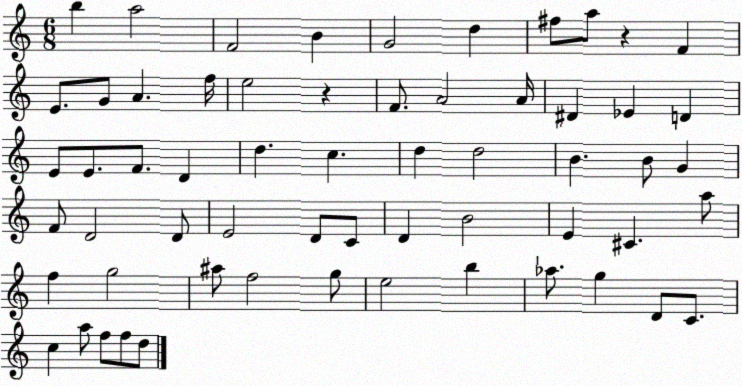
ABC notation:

X:1
T:
M:6/8
L:1/8
K:C
b2 a4 | F4 B2 | G4 d2 | ^f a z2 =F2 |
E3/2 G A3 f/2 | e4 z2 | F3/2 A4 A/2 | ^D2 _E2 =D2 |
E E3/2 F3/2 D2 | d3 c3 | d2 d4 | B3 B G2 |
F D4 D | E4 D C | D2 B4 | E2 ^C3 a |
f2 g4 | ^a f4 g | e4 b2 | _a3/2 g2 D C3/2 |
c2 a f f d |]